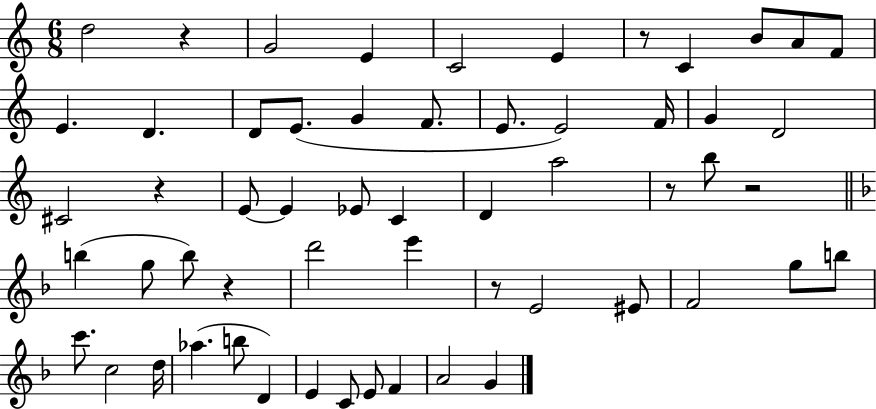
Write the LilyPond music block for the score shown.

{
  \clef treble
  \numericTimeSignature
  \time 6/8
  \key c \major
  d''2 r4 | g'2 e'4 | c'2 e'4 | r8 c'4 b'8 a'8 f'8 | \break e'4. d'4. | d'8 e'8.( g'4 f'8. | e'8. e'2) f'16 | g'4 d'2 | \break cis'2 r4 | e'8~ e'4 ees'8 c'4 | d'4 a''2 | r8 b''8 r2 | \break \bar "||" \break \key f \major b''4( g''8 b''8) r4 | d'''2 e'''4 | r8 e'2 eis'8 | f'2 g''8 b''8 | \break c'''8. c''2 d''16 | aes''4.( b''8 d'4) | e'4 c'8 e'8 f'4 | a'2 g'4 | \break \bar "|."
}